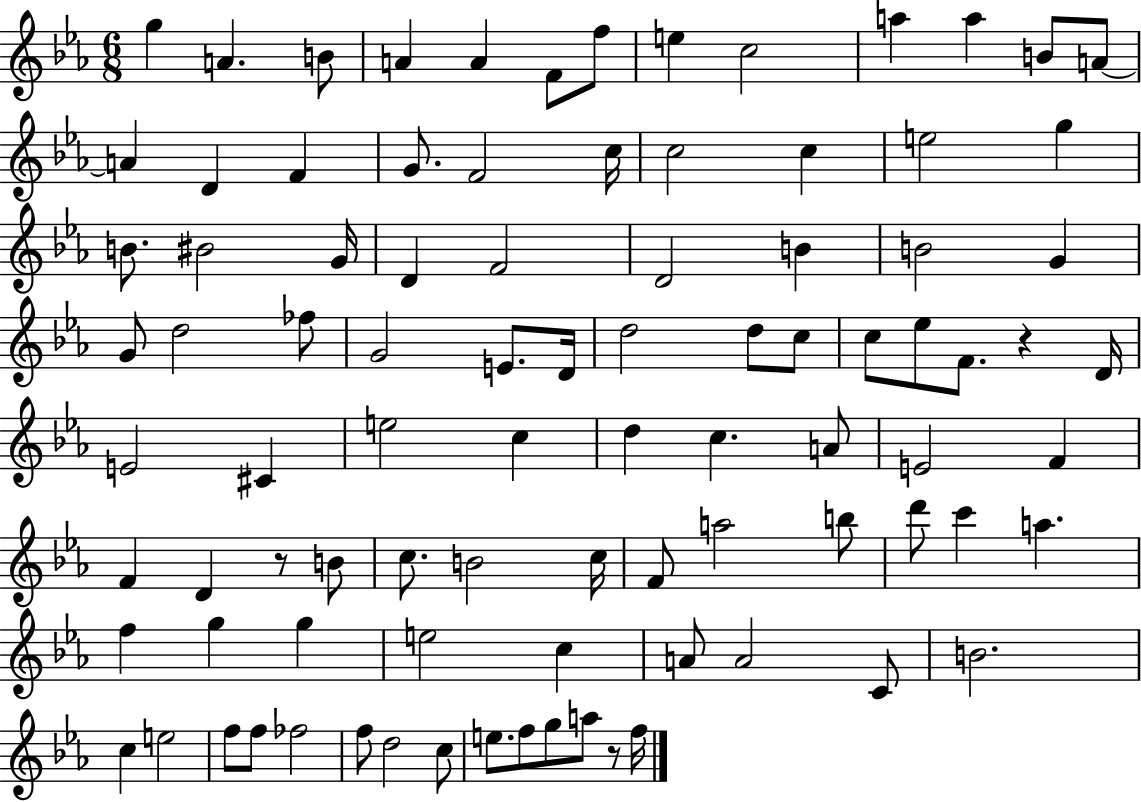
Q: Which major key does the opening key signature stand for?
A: Eb major